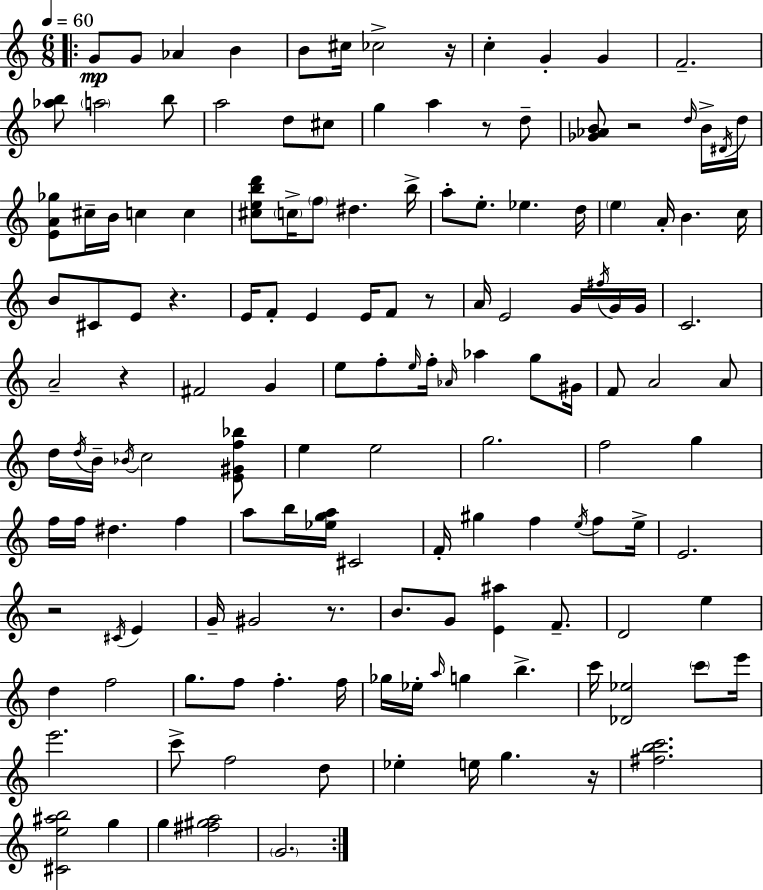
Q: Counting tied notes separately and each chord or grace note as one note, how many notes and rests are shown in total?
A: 145